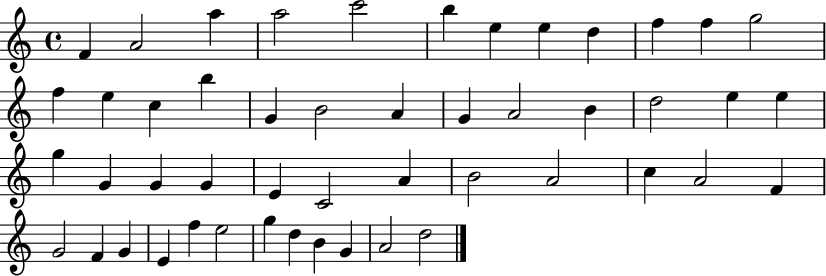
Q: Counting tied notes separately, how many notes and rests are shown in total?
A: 49